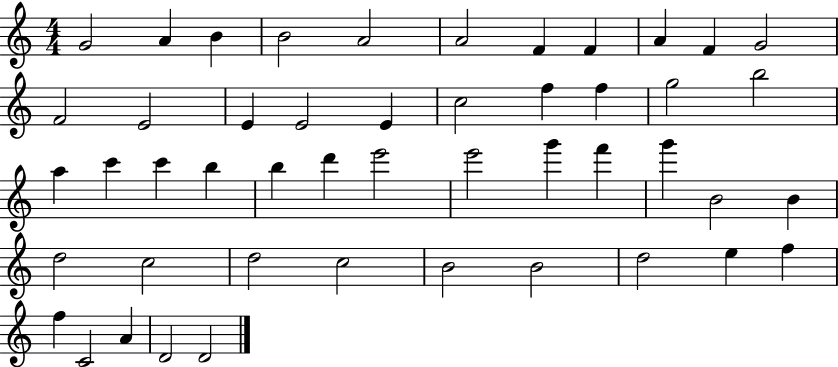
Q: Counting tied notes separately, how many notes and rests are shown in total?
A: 48